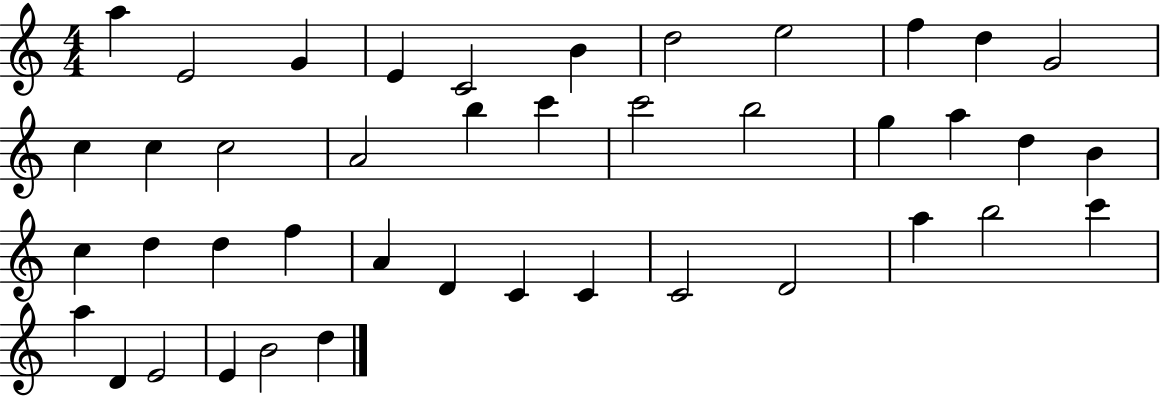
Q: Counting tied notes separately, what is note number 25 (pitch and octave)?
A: D5